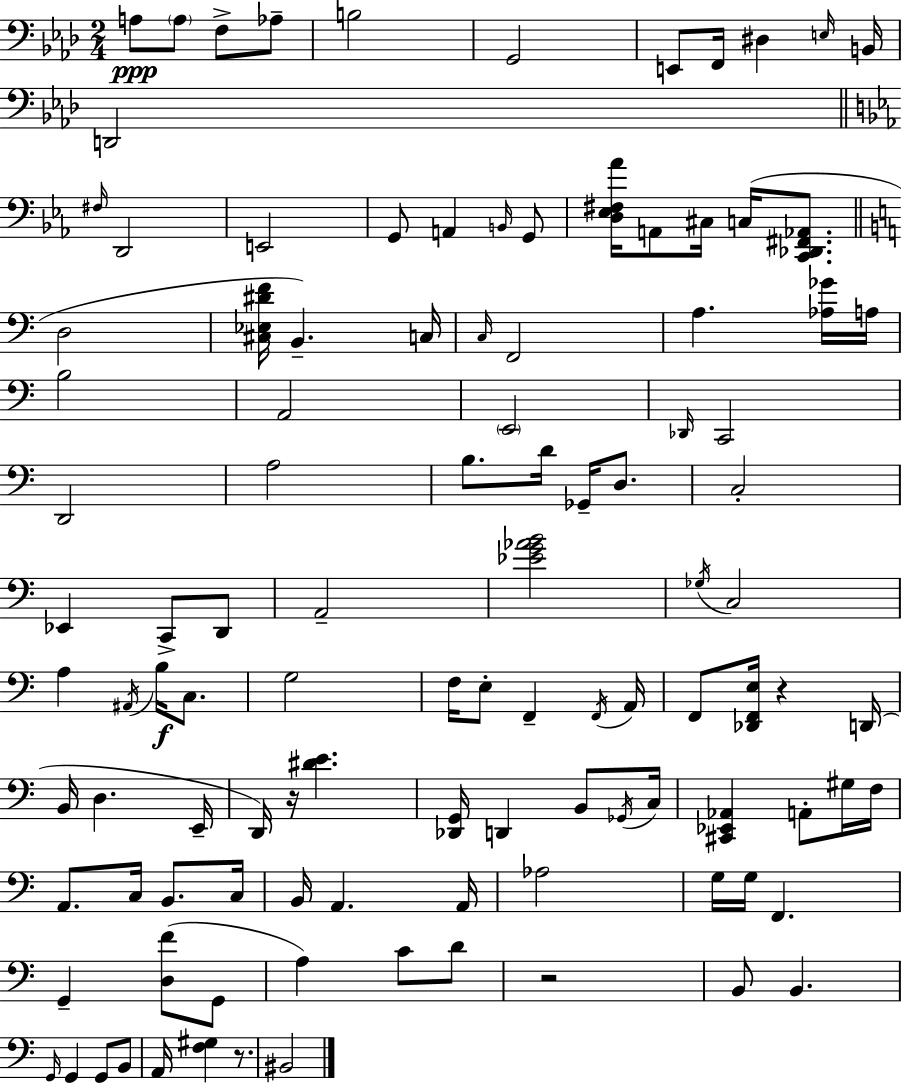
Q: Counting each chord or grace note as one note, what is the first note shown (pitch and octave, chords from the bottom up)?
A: A3